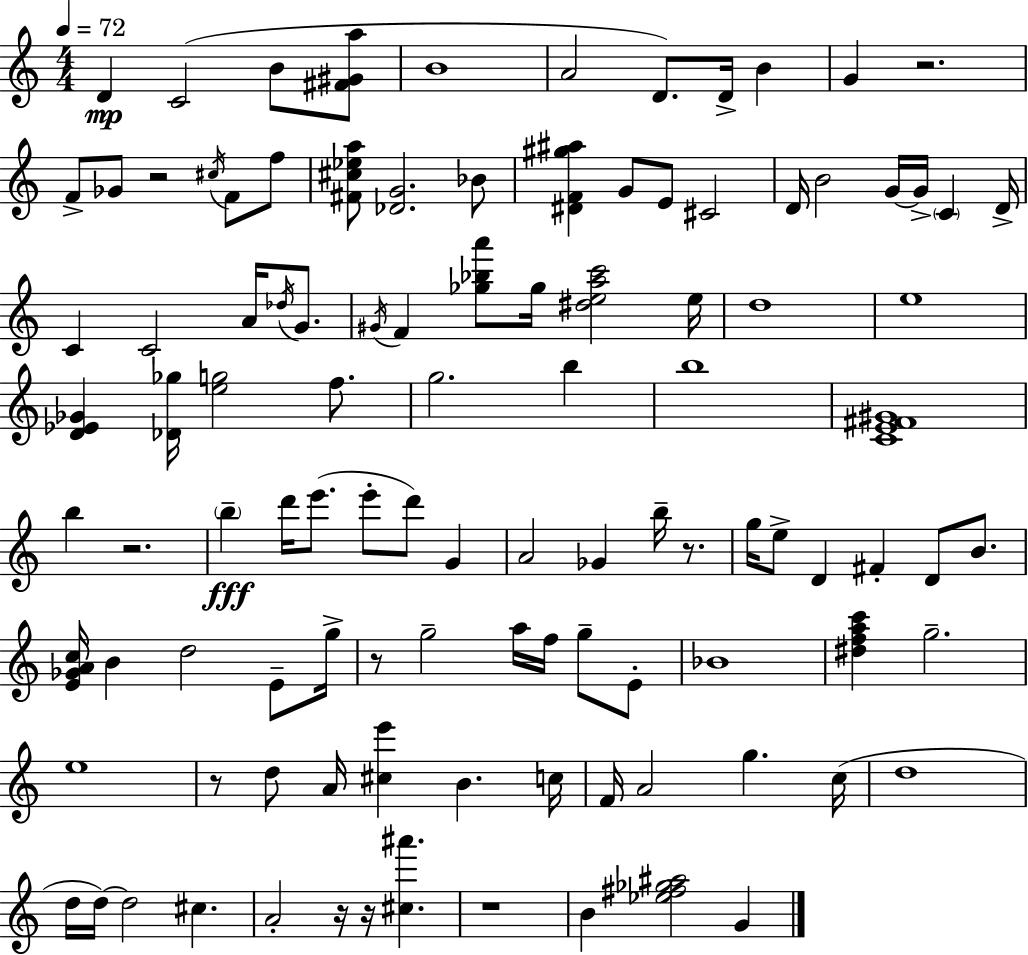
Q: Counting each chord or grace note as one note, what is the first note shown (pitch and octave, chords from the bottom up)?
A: D4